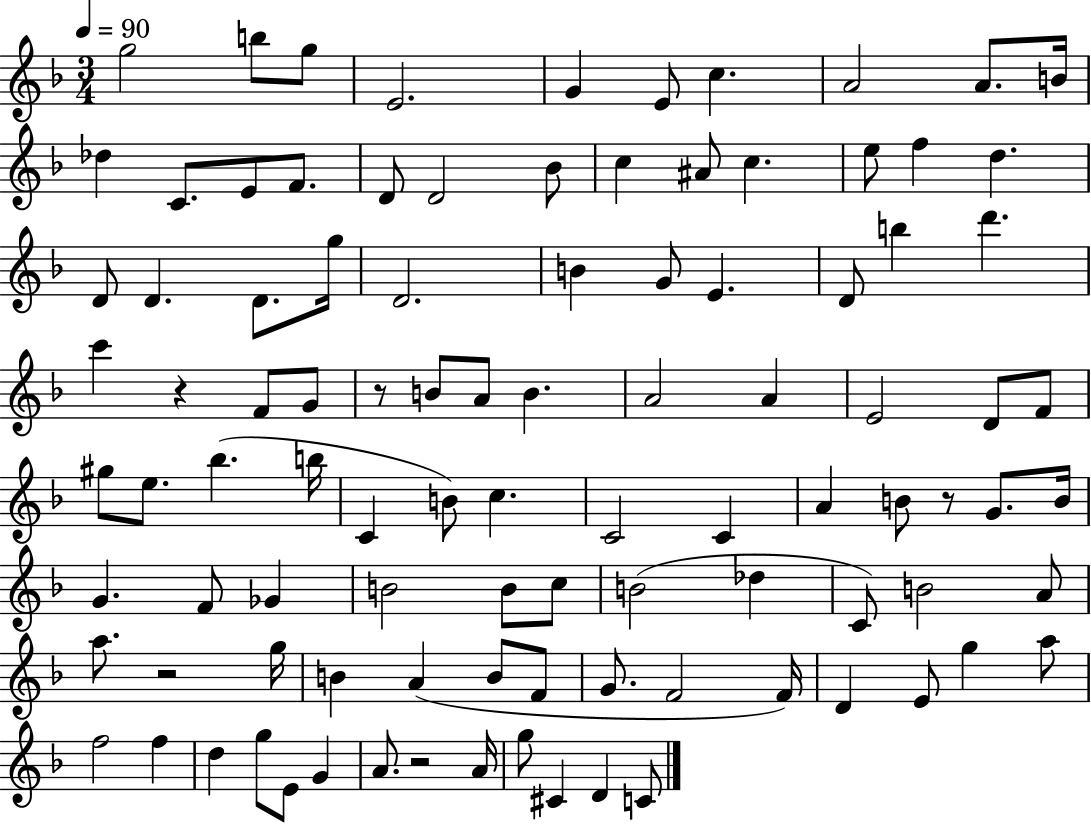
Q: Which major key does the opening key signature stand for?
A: F major